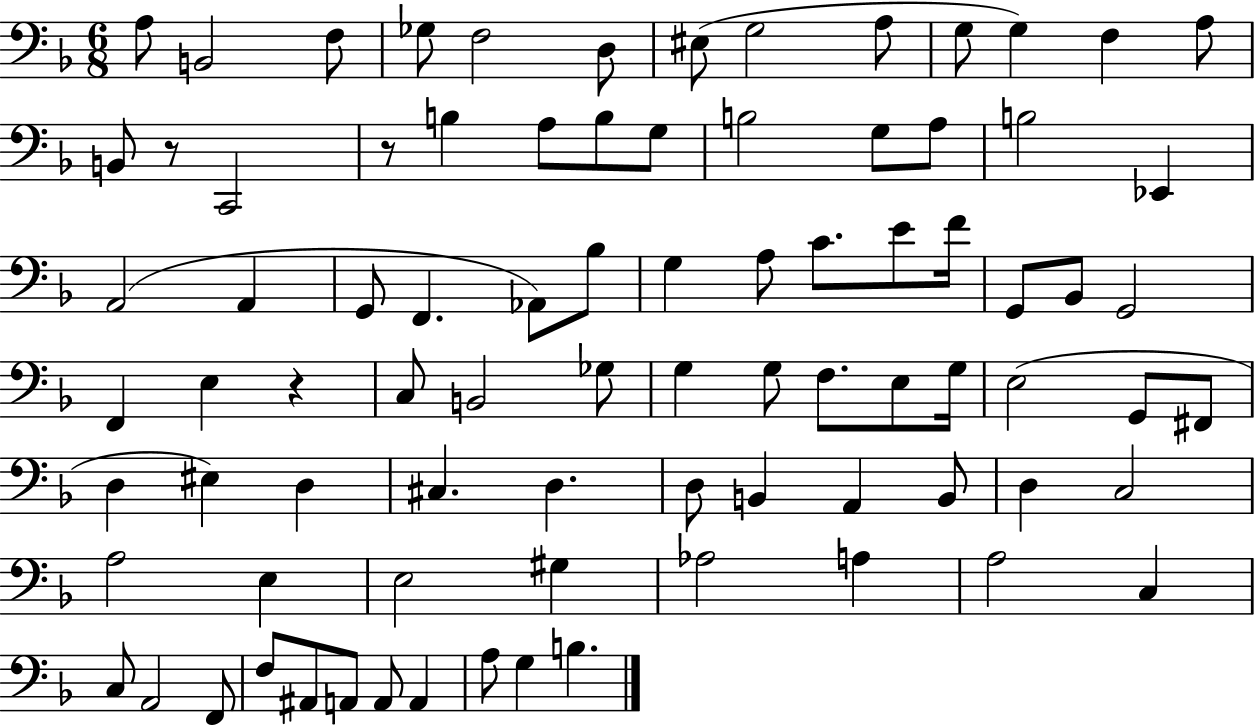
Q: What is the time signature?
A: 6/8